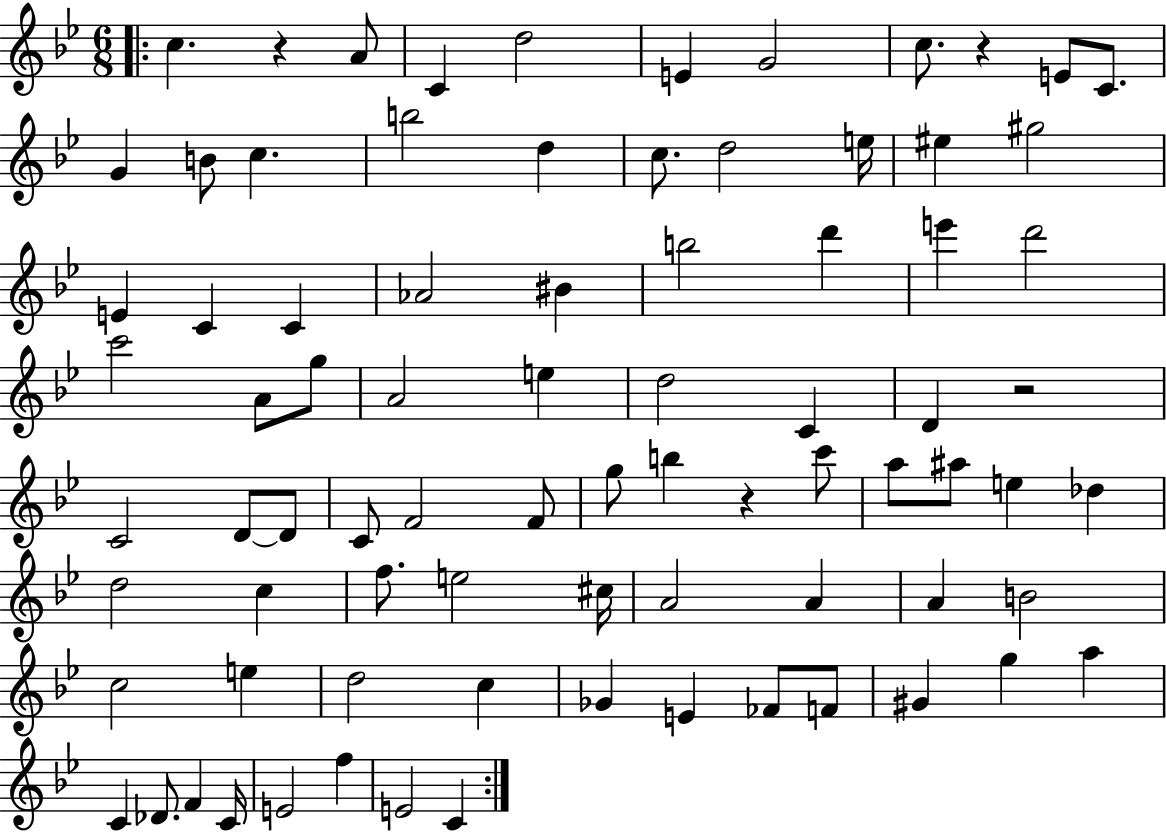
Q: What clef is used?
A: treble